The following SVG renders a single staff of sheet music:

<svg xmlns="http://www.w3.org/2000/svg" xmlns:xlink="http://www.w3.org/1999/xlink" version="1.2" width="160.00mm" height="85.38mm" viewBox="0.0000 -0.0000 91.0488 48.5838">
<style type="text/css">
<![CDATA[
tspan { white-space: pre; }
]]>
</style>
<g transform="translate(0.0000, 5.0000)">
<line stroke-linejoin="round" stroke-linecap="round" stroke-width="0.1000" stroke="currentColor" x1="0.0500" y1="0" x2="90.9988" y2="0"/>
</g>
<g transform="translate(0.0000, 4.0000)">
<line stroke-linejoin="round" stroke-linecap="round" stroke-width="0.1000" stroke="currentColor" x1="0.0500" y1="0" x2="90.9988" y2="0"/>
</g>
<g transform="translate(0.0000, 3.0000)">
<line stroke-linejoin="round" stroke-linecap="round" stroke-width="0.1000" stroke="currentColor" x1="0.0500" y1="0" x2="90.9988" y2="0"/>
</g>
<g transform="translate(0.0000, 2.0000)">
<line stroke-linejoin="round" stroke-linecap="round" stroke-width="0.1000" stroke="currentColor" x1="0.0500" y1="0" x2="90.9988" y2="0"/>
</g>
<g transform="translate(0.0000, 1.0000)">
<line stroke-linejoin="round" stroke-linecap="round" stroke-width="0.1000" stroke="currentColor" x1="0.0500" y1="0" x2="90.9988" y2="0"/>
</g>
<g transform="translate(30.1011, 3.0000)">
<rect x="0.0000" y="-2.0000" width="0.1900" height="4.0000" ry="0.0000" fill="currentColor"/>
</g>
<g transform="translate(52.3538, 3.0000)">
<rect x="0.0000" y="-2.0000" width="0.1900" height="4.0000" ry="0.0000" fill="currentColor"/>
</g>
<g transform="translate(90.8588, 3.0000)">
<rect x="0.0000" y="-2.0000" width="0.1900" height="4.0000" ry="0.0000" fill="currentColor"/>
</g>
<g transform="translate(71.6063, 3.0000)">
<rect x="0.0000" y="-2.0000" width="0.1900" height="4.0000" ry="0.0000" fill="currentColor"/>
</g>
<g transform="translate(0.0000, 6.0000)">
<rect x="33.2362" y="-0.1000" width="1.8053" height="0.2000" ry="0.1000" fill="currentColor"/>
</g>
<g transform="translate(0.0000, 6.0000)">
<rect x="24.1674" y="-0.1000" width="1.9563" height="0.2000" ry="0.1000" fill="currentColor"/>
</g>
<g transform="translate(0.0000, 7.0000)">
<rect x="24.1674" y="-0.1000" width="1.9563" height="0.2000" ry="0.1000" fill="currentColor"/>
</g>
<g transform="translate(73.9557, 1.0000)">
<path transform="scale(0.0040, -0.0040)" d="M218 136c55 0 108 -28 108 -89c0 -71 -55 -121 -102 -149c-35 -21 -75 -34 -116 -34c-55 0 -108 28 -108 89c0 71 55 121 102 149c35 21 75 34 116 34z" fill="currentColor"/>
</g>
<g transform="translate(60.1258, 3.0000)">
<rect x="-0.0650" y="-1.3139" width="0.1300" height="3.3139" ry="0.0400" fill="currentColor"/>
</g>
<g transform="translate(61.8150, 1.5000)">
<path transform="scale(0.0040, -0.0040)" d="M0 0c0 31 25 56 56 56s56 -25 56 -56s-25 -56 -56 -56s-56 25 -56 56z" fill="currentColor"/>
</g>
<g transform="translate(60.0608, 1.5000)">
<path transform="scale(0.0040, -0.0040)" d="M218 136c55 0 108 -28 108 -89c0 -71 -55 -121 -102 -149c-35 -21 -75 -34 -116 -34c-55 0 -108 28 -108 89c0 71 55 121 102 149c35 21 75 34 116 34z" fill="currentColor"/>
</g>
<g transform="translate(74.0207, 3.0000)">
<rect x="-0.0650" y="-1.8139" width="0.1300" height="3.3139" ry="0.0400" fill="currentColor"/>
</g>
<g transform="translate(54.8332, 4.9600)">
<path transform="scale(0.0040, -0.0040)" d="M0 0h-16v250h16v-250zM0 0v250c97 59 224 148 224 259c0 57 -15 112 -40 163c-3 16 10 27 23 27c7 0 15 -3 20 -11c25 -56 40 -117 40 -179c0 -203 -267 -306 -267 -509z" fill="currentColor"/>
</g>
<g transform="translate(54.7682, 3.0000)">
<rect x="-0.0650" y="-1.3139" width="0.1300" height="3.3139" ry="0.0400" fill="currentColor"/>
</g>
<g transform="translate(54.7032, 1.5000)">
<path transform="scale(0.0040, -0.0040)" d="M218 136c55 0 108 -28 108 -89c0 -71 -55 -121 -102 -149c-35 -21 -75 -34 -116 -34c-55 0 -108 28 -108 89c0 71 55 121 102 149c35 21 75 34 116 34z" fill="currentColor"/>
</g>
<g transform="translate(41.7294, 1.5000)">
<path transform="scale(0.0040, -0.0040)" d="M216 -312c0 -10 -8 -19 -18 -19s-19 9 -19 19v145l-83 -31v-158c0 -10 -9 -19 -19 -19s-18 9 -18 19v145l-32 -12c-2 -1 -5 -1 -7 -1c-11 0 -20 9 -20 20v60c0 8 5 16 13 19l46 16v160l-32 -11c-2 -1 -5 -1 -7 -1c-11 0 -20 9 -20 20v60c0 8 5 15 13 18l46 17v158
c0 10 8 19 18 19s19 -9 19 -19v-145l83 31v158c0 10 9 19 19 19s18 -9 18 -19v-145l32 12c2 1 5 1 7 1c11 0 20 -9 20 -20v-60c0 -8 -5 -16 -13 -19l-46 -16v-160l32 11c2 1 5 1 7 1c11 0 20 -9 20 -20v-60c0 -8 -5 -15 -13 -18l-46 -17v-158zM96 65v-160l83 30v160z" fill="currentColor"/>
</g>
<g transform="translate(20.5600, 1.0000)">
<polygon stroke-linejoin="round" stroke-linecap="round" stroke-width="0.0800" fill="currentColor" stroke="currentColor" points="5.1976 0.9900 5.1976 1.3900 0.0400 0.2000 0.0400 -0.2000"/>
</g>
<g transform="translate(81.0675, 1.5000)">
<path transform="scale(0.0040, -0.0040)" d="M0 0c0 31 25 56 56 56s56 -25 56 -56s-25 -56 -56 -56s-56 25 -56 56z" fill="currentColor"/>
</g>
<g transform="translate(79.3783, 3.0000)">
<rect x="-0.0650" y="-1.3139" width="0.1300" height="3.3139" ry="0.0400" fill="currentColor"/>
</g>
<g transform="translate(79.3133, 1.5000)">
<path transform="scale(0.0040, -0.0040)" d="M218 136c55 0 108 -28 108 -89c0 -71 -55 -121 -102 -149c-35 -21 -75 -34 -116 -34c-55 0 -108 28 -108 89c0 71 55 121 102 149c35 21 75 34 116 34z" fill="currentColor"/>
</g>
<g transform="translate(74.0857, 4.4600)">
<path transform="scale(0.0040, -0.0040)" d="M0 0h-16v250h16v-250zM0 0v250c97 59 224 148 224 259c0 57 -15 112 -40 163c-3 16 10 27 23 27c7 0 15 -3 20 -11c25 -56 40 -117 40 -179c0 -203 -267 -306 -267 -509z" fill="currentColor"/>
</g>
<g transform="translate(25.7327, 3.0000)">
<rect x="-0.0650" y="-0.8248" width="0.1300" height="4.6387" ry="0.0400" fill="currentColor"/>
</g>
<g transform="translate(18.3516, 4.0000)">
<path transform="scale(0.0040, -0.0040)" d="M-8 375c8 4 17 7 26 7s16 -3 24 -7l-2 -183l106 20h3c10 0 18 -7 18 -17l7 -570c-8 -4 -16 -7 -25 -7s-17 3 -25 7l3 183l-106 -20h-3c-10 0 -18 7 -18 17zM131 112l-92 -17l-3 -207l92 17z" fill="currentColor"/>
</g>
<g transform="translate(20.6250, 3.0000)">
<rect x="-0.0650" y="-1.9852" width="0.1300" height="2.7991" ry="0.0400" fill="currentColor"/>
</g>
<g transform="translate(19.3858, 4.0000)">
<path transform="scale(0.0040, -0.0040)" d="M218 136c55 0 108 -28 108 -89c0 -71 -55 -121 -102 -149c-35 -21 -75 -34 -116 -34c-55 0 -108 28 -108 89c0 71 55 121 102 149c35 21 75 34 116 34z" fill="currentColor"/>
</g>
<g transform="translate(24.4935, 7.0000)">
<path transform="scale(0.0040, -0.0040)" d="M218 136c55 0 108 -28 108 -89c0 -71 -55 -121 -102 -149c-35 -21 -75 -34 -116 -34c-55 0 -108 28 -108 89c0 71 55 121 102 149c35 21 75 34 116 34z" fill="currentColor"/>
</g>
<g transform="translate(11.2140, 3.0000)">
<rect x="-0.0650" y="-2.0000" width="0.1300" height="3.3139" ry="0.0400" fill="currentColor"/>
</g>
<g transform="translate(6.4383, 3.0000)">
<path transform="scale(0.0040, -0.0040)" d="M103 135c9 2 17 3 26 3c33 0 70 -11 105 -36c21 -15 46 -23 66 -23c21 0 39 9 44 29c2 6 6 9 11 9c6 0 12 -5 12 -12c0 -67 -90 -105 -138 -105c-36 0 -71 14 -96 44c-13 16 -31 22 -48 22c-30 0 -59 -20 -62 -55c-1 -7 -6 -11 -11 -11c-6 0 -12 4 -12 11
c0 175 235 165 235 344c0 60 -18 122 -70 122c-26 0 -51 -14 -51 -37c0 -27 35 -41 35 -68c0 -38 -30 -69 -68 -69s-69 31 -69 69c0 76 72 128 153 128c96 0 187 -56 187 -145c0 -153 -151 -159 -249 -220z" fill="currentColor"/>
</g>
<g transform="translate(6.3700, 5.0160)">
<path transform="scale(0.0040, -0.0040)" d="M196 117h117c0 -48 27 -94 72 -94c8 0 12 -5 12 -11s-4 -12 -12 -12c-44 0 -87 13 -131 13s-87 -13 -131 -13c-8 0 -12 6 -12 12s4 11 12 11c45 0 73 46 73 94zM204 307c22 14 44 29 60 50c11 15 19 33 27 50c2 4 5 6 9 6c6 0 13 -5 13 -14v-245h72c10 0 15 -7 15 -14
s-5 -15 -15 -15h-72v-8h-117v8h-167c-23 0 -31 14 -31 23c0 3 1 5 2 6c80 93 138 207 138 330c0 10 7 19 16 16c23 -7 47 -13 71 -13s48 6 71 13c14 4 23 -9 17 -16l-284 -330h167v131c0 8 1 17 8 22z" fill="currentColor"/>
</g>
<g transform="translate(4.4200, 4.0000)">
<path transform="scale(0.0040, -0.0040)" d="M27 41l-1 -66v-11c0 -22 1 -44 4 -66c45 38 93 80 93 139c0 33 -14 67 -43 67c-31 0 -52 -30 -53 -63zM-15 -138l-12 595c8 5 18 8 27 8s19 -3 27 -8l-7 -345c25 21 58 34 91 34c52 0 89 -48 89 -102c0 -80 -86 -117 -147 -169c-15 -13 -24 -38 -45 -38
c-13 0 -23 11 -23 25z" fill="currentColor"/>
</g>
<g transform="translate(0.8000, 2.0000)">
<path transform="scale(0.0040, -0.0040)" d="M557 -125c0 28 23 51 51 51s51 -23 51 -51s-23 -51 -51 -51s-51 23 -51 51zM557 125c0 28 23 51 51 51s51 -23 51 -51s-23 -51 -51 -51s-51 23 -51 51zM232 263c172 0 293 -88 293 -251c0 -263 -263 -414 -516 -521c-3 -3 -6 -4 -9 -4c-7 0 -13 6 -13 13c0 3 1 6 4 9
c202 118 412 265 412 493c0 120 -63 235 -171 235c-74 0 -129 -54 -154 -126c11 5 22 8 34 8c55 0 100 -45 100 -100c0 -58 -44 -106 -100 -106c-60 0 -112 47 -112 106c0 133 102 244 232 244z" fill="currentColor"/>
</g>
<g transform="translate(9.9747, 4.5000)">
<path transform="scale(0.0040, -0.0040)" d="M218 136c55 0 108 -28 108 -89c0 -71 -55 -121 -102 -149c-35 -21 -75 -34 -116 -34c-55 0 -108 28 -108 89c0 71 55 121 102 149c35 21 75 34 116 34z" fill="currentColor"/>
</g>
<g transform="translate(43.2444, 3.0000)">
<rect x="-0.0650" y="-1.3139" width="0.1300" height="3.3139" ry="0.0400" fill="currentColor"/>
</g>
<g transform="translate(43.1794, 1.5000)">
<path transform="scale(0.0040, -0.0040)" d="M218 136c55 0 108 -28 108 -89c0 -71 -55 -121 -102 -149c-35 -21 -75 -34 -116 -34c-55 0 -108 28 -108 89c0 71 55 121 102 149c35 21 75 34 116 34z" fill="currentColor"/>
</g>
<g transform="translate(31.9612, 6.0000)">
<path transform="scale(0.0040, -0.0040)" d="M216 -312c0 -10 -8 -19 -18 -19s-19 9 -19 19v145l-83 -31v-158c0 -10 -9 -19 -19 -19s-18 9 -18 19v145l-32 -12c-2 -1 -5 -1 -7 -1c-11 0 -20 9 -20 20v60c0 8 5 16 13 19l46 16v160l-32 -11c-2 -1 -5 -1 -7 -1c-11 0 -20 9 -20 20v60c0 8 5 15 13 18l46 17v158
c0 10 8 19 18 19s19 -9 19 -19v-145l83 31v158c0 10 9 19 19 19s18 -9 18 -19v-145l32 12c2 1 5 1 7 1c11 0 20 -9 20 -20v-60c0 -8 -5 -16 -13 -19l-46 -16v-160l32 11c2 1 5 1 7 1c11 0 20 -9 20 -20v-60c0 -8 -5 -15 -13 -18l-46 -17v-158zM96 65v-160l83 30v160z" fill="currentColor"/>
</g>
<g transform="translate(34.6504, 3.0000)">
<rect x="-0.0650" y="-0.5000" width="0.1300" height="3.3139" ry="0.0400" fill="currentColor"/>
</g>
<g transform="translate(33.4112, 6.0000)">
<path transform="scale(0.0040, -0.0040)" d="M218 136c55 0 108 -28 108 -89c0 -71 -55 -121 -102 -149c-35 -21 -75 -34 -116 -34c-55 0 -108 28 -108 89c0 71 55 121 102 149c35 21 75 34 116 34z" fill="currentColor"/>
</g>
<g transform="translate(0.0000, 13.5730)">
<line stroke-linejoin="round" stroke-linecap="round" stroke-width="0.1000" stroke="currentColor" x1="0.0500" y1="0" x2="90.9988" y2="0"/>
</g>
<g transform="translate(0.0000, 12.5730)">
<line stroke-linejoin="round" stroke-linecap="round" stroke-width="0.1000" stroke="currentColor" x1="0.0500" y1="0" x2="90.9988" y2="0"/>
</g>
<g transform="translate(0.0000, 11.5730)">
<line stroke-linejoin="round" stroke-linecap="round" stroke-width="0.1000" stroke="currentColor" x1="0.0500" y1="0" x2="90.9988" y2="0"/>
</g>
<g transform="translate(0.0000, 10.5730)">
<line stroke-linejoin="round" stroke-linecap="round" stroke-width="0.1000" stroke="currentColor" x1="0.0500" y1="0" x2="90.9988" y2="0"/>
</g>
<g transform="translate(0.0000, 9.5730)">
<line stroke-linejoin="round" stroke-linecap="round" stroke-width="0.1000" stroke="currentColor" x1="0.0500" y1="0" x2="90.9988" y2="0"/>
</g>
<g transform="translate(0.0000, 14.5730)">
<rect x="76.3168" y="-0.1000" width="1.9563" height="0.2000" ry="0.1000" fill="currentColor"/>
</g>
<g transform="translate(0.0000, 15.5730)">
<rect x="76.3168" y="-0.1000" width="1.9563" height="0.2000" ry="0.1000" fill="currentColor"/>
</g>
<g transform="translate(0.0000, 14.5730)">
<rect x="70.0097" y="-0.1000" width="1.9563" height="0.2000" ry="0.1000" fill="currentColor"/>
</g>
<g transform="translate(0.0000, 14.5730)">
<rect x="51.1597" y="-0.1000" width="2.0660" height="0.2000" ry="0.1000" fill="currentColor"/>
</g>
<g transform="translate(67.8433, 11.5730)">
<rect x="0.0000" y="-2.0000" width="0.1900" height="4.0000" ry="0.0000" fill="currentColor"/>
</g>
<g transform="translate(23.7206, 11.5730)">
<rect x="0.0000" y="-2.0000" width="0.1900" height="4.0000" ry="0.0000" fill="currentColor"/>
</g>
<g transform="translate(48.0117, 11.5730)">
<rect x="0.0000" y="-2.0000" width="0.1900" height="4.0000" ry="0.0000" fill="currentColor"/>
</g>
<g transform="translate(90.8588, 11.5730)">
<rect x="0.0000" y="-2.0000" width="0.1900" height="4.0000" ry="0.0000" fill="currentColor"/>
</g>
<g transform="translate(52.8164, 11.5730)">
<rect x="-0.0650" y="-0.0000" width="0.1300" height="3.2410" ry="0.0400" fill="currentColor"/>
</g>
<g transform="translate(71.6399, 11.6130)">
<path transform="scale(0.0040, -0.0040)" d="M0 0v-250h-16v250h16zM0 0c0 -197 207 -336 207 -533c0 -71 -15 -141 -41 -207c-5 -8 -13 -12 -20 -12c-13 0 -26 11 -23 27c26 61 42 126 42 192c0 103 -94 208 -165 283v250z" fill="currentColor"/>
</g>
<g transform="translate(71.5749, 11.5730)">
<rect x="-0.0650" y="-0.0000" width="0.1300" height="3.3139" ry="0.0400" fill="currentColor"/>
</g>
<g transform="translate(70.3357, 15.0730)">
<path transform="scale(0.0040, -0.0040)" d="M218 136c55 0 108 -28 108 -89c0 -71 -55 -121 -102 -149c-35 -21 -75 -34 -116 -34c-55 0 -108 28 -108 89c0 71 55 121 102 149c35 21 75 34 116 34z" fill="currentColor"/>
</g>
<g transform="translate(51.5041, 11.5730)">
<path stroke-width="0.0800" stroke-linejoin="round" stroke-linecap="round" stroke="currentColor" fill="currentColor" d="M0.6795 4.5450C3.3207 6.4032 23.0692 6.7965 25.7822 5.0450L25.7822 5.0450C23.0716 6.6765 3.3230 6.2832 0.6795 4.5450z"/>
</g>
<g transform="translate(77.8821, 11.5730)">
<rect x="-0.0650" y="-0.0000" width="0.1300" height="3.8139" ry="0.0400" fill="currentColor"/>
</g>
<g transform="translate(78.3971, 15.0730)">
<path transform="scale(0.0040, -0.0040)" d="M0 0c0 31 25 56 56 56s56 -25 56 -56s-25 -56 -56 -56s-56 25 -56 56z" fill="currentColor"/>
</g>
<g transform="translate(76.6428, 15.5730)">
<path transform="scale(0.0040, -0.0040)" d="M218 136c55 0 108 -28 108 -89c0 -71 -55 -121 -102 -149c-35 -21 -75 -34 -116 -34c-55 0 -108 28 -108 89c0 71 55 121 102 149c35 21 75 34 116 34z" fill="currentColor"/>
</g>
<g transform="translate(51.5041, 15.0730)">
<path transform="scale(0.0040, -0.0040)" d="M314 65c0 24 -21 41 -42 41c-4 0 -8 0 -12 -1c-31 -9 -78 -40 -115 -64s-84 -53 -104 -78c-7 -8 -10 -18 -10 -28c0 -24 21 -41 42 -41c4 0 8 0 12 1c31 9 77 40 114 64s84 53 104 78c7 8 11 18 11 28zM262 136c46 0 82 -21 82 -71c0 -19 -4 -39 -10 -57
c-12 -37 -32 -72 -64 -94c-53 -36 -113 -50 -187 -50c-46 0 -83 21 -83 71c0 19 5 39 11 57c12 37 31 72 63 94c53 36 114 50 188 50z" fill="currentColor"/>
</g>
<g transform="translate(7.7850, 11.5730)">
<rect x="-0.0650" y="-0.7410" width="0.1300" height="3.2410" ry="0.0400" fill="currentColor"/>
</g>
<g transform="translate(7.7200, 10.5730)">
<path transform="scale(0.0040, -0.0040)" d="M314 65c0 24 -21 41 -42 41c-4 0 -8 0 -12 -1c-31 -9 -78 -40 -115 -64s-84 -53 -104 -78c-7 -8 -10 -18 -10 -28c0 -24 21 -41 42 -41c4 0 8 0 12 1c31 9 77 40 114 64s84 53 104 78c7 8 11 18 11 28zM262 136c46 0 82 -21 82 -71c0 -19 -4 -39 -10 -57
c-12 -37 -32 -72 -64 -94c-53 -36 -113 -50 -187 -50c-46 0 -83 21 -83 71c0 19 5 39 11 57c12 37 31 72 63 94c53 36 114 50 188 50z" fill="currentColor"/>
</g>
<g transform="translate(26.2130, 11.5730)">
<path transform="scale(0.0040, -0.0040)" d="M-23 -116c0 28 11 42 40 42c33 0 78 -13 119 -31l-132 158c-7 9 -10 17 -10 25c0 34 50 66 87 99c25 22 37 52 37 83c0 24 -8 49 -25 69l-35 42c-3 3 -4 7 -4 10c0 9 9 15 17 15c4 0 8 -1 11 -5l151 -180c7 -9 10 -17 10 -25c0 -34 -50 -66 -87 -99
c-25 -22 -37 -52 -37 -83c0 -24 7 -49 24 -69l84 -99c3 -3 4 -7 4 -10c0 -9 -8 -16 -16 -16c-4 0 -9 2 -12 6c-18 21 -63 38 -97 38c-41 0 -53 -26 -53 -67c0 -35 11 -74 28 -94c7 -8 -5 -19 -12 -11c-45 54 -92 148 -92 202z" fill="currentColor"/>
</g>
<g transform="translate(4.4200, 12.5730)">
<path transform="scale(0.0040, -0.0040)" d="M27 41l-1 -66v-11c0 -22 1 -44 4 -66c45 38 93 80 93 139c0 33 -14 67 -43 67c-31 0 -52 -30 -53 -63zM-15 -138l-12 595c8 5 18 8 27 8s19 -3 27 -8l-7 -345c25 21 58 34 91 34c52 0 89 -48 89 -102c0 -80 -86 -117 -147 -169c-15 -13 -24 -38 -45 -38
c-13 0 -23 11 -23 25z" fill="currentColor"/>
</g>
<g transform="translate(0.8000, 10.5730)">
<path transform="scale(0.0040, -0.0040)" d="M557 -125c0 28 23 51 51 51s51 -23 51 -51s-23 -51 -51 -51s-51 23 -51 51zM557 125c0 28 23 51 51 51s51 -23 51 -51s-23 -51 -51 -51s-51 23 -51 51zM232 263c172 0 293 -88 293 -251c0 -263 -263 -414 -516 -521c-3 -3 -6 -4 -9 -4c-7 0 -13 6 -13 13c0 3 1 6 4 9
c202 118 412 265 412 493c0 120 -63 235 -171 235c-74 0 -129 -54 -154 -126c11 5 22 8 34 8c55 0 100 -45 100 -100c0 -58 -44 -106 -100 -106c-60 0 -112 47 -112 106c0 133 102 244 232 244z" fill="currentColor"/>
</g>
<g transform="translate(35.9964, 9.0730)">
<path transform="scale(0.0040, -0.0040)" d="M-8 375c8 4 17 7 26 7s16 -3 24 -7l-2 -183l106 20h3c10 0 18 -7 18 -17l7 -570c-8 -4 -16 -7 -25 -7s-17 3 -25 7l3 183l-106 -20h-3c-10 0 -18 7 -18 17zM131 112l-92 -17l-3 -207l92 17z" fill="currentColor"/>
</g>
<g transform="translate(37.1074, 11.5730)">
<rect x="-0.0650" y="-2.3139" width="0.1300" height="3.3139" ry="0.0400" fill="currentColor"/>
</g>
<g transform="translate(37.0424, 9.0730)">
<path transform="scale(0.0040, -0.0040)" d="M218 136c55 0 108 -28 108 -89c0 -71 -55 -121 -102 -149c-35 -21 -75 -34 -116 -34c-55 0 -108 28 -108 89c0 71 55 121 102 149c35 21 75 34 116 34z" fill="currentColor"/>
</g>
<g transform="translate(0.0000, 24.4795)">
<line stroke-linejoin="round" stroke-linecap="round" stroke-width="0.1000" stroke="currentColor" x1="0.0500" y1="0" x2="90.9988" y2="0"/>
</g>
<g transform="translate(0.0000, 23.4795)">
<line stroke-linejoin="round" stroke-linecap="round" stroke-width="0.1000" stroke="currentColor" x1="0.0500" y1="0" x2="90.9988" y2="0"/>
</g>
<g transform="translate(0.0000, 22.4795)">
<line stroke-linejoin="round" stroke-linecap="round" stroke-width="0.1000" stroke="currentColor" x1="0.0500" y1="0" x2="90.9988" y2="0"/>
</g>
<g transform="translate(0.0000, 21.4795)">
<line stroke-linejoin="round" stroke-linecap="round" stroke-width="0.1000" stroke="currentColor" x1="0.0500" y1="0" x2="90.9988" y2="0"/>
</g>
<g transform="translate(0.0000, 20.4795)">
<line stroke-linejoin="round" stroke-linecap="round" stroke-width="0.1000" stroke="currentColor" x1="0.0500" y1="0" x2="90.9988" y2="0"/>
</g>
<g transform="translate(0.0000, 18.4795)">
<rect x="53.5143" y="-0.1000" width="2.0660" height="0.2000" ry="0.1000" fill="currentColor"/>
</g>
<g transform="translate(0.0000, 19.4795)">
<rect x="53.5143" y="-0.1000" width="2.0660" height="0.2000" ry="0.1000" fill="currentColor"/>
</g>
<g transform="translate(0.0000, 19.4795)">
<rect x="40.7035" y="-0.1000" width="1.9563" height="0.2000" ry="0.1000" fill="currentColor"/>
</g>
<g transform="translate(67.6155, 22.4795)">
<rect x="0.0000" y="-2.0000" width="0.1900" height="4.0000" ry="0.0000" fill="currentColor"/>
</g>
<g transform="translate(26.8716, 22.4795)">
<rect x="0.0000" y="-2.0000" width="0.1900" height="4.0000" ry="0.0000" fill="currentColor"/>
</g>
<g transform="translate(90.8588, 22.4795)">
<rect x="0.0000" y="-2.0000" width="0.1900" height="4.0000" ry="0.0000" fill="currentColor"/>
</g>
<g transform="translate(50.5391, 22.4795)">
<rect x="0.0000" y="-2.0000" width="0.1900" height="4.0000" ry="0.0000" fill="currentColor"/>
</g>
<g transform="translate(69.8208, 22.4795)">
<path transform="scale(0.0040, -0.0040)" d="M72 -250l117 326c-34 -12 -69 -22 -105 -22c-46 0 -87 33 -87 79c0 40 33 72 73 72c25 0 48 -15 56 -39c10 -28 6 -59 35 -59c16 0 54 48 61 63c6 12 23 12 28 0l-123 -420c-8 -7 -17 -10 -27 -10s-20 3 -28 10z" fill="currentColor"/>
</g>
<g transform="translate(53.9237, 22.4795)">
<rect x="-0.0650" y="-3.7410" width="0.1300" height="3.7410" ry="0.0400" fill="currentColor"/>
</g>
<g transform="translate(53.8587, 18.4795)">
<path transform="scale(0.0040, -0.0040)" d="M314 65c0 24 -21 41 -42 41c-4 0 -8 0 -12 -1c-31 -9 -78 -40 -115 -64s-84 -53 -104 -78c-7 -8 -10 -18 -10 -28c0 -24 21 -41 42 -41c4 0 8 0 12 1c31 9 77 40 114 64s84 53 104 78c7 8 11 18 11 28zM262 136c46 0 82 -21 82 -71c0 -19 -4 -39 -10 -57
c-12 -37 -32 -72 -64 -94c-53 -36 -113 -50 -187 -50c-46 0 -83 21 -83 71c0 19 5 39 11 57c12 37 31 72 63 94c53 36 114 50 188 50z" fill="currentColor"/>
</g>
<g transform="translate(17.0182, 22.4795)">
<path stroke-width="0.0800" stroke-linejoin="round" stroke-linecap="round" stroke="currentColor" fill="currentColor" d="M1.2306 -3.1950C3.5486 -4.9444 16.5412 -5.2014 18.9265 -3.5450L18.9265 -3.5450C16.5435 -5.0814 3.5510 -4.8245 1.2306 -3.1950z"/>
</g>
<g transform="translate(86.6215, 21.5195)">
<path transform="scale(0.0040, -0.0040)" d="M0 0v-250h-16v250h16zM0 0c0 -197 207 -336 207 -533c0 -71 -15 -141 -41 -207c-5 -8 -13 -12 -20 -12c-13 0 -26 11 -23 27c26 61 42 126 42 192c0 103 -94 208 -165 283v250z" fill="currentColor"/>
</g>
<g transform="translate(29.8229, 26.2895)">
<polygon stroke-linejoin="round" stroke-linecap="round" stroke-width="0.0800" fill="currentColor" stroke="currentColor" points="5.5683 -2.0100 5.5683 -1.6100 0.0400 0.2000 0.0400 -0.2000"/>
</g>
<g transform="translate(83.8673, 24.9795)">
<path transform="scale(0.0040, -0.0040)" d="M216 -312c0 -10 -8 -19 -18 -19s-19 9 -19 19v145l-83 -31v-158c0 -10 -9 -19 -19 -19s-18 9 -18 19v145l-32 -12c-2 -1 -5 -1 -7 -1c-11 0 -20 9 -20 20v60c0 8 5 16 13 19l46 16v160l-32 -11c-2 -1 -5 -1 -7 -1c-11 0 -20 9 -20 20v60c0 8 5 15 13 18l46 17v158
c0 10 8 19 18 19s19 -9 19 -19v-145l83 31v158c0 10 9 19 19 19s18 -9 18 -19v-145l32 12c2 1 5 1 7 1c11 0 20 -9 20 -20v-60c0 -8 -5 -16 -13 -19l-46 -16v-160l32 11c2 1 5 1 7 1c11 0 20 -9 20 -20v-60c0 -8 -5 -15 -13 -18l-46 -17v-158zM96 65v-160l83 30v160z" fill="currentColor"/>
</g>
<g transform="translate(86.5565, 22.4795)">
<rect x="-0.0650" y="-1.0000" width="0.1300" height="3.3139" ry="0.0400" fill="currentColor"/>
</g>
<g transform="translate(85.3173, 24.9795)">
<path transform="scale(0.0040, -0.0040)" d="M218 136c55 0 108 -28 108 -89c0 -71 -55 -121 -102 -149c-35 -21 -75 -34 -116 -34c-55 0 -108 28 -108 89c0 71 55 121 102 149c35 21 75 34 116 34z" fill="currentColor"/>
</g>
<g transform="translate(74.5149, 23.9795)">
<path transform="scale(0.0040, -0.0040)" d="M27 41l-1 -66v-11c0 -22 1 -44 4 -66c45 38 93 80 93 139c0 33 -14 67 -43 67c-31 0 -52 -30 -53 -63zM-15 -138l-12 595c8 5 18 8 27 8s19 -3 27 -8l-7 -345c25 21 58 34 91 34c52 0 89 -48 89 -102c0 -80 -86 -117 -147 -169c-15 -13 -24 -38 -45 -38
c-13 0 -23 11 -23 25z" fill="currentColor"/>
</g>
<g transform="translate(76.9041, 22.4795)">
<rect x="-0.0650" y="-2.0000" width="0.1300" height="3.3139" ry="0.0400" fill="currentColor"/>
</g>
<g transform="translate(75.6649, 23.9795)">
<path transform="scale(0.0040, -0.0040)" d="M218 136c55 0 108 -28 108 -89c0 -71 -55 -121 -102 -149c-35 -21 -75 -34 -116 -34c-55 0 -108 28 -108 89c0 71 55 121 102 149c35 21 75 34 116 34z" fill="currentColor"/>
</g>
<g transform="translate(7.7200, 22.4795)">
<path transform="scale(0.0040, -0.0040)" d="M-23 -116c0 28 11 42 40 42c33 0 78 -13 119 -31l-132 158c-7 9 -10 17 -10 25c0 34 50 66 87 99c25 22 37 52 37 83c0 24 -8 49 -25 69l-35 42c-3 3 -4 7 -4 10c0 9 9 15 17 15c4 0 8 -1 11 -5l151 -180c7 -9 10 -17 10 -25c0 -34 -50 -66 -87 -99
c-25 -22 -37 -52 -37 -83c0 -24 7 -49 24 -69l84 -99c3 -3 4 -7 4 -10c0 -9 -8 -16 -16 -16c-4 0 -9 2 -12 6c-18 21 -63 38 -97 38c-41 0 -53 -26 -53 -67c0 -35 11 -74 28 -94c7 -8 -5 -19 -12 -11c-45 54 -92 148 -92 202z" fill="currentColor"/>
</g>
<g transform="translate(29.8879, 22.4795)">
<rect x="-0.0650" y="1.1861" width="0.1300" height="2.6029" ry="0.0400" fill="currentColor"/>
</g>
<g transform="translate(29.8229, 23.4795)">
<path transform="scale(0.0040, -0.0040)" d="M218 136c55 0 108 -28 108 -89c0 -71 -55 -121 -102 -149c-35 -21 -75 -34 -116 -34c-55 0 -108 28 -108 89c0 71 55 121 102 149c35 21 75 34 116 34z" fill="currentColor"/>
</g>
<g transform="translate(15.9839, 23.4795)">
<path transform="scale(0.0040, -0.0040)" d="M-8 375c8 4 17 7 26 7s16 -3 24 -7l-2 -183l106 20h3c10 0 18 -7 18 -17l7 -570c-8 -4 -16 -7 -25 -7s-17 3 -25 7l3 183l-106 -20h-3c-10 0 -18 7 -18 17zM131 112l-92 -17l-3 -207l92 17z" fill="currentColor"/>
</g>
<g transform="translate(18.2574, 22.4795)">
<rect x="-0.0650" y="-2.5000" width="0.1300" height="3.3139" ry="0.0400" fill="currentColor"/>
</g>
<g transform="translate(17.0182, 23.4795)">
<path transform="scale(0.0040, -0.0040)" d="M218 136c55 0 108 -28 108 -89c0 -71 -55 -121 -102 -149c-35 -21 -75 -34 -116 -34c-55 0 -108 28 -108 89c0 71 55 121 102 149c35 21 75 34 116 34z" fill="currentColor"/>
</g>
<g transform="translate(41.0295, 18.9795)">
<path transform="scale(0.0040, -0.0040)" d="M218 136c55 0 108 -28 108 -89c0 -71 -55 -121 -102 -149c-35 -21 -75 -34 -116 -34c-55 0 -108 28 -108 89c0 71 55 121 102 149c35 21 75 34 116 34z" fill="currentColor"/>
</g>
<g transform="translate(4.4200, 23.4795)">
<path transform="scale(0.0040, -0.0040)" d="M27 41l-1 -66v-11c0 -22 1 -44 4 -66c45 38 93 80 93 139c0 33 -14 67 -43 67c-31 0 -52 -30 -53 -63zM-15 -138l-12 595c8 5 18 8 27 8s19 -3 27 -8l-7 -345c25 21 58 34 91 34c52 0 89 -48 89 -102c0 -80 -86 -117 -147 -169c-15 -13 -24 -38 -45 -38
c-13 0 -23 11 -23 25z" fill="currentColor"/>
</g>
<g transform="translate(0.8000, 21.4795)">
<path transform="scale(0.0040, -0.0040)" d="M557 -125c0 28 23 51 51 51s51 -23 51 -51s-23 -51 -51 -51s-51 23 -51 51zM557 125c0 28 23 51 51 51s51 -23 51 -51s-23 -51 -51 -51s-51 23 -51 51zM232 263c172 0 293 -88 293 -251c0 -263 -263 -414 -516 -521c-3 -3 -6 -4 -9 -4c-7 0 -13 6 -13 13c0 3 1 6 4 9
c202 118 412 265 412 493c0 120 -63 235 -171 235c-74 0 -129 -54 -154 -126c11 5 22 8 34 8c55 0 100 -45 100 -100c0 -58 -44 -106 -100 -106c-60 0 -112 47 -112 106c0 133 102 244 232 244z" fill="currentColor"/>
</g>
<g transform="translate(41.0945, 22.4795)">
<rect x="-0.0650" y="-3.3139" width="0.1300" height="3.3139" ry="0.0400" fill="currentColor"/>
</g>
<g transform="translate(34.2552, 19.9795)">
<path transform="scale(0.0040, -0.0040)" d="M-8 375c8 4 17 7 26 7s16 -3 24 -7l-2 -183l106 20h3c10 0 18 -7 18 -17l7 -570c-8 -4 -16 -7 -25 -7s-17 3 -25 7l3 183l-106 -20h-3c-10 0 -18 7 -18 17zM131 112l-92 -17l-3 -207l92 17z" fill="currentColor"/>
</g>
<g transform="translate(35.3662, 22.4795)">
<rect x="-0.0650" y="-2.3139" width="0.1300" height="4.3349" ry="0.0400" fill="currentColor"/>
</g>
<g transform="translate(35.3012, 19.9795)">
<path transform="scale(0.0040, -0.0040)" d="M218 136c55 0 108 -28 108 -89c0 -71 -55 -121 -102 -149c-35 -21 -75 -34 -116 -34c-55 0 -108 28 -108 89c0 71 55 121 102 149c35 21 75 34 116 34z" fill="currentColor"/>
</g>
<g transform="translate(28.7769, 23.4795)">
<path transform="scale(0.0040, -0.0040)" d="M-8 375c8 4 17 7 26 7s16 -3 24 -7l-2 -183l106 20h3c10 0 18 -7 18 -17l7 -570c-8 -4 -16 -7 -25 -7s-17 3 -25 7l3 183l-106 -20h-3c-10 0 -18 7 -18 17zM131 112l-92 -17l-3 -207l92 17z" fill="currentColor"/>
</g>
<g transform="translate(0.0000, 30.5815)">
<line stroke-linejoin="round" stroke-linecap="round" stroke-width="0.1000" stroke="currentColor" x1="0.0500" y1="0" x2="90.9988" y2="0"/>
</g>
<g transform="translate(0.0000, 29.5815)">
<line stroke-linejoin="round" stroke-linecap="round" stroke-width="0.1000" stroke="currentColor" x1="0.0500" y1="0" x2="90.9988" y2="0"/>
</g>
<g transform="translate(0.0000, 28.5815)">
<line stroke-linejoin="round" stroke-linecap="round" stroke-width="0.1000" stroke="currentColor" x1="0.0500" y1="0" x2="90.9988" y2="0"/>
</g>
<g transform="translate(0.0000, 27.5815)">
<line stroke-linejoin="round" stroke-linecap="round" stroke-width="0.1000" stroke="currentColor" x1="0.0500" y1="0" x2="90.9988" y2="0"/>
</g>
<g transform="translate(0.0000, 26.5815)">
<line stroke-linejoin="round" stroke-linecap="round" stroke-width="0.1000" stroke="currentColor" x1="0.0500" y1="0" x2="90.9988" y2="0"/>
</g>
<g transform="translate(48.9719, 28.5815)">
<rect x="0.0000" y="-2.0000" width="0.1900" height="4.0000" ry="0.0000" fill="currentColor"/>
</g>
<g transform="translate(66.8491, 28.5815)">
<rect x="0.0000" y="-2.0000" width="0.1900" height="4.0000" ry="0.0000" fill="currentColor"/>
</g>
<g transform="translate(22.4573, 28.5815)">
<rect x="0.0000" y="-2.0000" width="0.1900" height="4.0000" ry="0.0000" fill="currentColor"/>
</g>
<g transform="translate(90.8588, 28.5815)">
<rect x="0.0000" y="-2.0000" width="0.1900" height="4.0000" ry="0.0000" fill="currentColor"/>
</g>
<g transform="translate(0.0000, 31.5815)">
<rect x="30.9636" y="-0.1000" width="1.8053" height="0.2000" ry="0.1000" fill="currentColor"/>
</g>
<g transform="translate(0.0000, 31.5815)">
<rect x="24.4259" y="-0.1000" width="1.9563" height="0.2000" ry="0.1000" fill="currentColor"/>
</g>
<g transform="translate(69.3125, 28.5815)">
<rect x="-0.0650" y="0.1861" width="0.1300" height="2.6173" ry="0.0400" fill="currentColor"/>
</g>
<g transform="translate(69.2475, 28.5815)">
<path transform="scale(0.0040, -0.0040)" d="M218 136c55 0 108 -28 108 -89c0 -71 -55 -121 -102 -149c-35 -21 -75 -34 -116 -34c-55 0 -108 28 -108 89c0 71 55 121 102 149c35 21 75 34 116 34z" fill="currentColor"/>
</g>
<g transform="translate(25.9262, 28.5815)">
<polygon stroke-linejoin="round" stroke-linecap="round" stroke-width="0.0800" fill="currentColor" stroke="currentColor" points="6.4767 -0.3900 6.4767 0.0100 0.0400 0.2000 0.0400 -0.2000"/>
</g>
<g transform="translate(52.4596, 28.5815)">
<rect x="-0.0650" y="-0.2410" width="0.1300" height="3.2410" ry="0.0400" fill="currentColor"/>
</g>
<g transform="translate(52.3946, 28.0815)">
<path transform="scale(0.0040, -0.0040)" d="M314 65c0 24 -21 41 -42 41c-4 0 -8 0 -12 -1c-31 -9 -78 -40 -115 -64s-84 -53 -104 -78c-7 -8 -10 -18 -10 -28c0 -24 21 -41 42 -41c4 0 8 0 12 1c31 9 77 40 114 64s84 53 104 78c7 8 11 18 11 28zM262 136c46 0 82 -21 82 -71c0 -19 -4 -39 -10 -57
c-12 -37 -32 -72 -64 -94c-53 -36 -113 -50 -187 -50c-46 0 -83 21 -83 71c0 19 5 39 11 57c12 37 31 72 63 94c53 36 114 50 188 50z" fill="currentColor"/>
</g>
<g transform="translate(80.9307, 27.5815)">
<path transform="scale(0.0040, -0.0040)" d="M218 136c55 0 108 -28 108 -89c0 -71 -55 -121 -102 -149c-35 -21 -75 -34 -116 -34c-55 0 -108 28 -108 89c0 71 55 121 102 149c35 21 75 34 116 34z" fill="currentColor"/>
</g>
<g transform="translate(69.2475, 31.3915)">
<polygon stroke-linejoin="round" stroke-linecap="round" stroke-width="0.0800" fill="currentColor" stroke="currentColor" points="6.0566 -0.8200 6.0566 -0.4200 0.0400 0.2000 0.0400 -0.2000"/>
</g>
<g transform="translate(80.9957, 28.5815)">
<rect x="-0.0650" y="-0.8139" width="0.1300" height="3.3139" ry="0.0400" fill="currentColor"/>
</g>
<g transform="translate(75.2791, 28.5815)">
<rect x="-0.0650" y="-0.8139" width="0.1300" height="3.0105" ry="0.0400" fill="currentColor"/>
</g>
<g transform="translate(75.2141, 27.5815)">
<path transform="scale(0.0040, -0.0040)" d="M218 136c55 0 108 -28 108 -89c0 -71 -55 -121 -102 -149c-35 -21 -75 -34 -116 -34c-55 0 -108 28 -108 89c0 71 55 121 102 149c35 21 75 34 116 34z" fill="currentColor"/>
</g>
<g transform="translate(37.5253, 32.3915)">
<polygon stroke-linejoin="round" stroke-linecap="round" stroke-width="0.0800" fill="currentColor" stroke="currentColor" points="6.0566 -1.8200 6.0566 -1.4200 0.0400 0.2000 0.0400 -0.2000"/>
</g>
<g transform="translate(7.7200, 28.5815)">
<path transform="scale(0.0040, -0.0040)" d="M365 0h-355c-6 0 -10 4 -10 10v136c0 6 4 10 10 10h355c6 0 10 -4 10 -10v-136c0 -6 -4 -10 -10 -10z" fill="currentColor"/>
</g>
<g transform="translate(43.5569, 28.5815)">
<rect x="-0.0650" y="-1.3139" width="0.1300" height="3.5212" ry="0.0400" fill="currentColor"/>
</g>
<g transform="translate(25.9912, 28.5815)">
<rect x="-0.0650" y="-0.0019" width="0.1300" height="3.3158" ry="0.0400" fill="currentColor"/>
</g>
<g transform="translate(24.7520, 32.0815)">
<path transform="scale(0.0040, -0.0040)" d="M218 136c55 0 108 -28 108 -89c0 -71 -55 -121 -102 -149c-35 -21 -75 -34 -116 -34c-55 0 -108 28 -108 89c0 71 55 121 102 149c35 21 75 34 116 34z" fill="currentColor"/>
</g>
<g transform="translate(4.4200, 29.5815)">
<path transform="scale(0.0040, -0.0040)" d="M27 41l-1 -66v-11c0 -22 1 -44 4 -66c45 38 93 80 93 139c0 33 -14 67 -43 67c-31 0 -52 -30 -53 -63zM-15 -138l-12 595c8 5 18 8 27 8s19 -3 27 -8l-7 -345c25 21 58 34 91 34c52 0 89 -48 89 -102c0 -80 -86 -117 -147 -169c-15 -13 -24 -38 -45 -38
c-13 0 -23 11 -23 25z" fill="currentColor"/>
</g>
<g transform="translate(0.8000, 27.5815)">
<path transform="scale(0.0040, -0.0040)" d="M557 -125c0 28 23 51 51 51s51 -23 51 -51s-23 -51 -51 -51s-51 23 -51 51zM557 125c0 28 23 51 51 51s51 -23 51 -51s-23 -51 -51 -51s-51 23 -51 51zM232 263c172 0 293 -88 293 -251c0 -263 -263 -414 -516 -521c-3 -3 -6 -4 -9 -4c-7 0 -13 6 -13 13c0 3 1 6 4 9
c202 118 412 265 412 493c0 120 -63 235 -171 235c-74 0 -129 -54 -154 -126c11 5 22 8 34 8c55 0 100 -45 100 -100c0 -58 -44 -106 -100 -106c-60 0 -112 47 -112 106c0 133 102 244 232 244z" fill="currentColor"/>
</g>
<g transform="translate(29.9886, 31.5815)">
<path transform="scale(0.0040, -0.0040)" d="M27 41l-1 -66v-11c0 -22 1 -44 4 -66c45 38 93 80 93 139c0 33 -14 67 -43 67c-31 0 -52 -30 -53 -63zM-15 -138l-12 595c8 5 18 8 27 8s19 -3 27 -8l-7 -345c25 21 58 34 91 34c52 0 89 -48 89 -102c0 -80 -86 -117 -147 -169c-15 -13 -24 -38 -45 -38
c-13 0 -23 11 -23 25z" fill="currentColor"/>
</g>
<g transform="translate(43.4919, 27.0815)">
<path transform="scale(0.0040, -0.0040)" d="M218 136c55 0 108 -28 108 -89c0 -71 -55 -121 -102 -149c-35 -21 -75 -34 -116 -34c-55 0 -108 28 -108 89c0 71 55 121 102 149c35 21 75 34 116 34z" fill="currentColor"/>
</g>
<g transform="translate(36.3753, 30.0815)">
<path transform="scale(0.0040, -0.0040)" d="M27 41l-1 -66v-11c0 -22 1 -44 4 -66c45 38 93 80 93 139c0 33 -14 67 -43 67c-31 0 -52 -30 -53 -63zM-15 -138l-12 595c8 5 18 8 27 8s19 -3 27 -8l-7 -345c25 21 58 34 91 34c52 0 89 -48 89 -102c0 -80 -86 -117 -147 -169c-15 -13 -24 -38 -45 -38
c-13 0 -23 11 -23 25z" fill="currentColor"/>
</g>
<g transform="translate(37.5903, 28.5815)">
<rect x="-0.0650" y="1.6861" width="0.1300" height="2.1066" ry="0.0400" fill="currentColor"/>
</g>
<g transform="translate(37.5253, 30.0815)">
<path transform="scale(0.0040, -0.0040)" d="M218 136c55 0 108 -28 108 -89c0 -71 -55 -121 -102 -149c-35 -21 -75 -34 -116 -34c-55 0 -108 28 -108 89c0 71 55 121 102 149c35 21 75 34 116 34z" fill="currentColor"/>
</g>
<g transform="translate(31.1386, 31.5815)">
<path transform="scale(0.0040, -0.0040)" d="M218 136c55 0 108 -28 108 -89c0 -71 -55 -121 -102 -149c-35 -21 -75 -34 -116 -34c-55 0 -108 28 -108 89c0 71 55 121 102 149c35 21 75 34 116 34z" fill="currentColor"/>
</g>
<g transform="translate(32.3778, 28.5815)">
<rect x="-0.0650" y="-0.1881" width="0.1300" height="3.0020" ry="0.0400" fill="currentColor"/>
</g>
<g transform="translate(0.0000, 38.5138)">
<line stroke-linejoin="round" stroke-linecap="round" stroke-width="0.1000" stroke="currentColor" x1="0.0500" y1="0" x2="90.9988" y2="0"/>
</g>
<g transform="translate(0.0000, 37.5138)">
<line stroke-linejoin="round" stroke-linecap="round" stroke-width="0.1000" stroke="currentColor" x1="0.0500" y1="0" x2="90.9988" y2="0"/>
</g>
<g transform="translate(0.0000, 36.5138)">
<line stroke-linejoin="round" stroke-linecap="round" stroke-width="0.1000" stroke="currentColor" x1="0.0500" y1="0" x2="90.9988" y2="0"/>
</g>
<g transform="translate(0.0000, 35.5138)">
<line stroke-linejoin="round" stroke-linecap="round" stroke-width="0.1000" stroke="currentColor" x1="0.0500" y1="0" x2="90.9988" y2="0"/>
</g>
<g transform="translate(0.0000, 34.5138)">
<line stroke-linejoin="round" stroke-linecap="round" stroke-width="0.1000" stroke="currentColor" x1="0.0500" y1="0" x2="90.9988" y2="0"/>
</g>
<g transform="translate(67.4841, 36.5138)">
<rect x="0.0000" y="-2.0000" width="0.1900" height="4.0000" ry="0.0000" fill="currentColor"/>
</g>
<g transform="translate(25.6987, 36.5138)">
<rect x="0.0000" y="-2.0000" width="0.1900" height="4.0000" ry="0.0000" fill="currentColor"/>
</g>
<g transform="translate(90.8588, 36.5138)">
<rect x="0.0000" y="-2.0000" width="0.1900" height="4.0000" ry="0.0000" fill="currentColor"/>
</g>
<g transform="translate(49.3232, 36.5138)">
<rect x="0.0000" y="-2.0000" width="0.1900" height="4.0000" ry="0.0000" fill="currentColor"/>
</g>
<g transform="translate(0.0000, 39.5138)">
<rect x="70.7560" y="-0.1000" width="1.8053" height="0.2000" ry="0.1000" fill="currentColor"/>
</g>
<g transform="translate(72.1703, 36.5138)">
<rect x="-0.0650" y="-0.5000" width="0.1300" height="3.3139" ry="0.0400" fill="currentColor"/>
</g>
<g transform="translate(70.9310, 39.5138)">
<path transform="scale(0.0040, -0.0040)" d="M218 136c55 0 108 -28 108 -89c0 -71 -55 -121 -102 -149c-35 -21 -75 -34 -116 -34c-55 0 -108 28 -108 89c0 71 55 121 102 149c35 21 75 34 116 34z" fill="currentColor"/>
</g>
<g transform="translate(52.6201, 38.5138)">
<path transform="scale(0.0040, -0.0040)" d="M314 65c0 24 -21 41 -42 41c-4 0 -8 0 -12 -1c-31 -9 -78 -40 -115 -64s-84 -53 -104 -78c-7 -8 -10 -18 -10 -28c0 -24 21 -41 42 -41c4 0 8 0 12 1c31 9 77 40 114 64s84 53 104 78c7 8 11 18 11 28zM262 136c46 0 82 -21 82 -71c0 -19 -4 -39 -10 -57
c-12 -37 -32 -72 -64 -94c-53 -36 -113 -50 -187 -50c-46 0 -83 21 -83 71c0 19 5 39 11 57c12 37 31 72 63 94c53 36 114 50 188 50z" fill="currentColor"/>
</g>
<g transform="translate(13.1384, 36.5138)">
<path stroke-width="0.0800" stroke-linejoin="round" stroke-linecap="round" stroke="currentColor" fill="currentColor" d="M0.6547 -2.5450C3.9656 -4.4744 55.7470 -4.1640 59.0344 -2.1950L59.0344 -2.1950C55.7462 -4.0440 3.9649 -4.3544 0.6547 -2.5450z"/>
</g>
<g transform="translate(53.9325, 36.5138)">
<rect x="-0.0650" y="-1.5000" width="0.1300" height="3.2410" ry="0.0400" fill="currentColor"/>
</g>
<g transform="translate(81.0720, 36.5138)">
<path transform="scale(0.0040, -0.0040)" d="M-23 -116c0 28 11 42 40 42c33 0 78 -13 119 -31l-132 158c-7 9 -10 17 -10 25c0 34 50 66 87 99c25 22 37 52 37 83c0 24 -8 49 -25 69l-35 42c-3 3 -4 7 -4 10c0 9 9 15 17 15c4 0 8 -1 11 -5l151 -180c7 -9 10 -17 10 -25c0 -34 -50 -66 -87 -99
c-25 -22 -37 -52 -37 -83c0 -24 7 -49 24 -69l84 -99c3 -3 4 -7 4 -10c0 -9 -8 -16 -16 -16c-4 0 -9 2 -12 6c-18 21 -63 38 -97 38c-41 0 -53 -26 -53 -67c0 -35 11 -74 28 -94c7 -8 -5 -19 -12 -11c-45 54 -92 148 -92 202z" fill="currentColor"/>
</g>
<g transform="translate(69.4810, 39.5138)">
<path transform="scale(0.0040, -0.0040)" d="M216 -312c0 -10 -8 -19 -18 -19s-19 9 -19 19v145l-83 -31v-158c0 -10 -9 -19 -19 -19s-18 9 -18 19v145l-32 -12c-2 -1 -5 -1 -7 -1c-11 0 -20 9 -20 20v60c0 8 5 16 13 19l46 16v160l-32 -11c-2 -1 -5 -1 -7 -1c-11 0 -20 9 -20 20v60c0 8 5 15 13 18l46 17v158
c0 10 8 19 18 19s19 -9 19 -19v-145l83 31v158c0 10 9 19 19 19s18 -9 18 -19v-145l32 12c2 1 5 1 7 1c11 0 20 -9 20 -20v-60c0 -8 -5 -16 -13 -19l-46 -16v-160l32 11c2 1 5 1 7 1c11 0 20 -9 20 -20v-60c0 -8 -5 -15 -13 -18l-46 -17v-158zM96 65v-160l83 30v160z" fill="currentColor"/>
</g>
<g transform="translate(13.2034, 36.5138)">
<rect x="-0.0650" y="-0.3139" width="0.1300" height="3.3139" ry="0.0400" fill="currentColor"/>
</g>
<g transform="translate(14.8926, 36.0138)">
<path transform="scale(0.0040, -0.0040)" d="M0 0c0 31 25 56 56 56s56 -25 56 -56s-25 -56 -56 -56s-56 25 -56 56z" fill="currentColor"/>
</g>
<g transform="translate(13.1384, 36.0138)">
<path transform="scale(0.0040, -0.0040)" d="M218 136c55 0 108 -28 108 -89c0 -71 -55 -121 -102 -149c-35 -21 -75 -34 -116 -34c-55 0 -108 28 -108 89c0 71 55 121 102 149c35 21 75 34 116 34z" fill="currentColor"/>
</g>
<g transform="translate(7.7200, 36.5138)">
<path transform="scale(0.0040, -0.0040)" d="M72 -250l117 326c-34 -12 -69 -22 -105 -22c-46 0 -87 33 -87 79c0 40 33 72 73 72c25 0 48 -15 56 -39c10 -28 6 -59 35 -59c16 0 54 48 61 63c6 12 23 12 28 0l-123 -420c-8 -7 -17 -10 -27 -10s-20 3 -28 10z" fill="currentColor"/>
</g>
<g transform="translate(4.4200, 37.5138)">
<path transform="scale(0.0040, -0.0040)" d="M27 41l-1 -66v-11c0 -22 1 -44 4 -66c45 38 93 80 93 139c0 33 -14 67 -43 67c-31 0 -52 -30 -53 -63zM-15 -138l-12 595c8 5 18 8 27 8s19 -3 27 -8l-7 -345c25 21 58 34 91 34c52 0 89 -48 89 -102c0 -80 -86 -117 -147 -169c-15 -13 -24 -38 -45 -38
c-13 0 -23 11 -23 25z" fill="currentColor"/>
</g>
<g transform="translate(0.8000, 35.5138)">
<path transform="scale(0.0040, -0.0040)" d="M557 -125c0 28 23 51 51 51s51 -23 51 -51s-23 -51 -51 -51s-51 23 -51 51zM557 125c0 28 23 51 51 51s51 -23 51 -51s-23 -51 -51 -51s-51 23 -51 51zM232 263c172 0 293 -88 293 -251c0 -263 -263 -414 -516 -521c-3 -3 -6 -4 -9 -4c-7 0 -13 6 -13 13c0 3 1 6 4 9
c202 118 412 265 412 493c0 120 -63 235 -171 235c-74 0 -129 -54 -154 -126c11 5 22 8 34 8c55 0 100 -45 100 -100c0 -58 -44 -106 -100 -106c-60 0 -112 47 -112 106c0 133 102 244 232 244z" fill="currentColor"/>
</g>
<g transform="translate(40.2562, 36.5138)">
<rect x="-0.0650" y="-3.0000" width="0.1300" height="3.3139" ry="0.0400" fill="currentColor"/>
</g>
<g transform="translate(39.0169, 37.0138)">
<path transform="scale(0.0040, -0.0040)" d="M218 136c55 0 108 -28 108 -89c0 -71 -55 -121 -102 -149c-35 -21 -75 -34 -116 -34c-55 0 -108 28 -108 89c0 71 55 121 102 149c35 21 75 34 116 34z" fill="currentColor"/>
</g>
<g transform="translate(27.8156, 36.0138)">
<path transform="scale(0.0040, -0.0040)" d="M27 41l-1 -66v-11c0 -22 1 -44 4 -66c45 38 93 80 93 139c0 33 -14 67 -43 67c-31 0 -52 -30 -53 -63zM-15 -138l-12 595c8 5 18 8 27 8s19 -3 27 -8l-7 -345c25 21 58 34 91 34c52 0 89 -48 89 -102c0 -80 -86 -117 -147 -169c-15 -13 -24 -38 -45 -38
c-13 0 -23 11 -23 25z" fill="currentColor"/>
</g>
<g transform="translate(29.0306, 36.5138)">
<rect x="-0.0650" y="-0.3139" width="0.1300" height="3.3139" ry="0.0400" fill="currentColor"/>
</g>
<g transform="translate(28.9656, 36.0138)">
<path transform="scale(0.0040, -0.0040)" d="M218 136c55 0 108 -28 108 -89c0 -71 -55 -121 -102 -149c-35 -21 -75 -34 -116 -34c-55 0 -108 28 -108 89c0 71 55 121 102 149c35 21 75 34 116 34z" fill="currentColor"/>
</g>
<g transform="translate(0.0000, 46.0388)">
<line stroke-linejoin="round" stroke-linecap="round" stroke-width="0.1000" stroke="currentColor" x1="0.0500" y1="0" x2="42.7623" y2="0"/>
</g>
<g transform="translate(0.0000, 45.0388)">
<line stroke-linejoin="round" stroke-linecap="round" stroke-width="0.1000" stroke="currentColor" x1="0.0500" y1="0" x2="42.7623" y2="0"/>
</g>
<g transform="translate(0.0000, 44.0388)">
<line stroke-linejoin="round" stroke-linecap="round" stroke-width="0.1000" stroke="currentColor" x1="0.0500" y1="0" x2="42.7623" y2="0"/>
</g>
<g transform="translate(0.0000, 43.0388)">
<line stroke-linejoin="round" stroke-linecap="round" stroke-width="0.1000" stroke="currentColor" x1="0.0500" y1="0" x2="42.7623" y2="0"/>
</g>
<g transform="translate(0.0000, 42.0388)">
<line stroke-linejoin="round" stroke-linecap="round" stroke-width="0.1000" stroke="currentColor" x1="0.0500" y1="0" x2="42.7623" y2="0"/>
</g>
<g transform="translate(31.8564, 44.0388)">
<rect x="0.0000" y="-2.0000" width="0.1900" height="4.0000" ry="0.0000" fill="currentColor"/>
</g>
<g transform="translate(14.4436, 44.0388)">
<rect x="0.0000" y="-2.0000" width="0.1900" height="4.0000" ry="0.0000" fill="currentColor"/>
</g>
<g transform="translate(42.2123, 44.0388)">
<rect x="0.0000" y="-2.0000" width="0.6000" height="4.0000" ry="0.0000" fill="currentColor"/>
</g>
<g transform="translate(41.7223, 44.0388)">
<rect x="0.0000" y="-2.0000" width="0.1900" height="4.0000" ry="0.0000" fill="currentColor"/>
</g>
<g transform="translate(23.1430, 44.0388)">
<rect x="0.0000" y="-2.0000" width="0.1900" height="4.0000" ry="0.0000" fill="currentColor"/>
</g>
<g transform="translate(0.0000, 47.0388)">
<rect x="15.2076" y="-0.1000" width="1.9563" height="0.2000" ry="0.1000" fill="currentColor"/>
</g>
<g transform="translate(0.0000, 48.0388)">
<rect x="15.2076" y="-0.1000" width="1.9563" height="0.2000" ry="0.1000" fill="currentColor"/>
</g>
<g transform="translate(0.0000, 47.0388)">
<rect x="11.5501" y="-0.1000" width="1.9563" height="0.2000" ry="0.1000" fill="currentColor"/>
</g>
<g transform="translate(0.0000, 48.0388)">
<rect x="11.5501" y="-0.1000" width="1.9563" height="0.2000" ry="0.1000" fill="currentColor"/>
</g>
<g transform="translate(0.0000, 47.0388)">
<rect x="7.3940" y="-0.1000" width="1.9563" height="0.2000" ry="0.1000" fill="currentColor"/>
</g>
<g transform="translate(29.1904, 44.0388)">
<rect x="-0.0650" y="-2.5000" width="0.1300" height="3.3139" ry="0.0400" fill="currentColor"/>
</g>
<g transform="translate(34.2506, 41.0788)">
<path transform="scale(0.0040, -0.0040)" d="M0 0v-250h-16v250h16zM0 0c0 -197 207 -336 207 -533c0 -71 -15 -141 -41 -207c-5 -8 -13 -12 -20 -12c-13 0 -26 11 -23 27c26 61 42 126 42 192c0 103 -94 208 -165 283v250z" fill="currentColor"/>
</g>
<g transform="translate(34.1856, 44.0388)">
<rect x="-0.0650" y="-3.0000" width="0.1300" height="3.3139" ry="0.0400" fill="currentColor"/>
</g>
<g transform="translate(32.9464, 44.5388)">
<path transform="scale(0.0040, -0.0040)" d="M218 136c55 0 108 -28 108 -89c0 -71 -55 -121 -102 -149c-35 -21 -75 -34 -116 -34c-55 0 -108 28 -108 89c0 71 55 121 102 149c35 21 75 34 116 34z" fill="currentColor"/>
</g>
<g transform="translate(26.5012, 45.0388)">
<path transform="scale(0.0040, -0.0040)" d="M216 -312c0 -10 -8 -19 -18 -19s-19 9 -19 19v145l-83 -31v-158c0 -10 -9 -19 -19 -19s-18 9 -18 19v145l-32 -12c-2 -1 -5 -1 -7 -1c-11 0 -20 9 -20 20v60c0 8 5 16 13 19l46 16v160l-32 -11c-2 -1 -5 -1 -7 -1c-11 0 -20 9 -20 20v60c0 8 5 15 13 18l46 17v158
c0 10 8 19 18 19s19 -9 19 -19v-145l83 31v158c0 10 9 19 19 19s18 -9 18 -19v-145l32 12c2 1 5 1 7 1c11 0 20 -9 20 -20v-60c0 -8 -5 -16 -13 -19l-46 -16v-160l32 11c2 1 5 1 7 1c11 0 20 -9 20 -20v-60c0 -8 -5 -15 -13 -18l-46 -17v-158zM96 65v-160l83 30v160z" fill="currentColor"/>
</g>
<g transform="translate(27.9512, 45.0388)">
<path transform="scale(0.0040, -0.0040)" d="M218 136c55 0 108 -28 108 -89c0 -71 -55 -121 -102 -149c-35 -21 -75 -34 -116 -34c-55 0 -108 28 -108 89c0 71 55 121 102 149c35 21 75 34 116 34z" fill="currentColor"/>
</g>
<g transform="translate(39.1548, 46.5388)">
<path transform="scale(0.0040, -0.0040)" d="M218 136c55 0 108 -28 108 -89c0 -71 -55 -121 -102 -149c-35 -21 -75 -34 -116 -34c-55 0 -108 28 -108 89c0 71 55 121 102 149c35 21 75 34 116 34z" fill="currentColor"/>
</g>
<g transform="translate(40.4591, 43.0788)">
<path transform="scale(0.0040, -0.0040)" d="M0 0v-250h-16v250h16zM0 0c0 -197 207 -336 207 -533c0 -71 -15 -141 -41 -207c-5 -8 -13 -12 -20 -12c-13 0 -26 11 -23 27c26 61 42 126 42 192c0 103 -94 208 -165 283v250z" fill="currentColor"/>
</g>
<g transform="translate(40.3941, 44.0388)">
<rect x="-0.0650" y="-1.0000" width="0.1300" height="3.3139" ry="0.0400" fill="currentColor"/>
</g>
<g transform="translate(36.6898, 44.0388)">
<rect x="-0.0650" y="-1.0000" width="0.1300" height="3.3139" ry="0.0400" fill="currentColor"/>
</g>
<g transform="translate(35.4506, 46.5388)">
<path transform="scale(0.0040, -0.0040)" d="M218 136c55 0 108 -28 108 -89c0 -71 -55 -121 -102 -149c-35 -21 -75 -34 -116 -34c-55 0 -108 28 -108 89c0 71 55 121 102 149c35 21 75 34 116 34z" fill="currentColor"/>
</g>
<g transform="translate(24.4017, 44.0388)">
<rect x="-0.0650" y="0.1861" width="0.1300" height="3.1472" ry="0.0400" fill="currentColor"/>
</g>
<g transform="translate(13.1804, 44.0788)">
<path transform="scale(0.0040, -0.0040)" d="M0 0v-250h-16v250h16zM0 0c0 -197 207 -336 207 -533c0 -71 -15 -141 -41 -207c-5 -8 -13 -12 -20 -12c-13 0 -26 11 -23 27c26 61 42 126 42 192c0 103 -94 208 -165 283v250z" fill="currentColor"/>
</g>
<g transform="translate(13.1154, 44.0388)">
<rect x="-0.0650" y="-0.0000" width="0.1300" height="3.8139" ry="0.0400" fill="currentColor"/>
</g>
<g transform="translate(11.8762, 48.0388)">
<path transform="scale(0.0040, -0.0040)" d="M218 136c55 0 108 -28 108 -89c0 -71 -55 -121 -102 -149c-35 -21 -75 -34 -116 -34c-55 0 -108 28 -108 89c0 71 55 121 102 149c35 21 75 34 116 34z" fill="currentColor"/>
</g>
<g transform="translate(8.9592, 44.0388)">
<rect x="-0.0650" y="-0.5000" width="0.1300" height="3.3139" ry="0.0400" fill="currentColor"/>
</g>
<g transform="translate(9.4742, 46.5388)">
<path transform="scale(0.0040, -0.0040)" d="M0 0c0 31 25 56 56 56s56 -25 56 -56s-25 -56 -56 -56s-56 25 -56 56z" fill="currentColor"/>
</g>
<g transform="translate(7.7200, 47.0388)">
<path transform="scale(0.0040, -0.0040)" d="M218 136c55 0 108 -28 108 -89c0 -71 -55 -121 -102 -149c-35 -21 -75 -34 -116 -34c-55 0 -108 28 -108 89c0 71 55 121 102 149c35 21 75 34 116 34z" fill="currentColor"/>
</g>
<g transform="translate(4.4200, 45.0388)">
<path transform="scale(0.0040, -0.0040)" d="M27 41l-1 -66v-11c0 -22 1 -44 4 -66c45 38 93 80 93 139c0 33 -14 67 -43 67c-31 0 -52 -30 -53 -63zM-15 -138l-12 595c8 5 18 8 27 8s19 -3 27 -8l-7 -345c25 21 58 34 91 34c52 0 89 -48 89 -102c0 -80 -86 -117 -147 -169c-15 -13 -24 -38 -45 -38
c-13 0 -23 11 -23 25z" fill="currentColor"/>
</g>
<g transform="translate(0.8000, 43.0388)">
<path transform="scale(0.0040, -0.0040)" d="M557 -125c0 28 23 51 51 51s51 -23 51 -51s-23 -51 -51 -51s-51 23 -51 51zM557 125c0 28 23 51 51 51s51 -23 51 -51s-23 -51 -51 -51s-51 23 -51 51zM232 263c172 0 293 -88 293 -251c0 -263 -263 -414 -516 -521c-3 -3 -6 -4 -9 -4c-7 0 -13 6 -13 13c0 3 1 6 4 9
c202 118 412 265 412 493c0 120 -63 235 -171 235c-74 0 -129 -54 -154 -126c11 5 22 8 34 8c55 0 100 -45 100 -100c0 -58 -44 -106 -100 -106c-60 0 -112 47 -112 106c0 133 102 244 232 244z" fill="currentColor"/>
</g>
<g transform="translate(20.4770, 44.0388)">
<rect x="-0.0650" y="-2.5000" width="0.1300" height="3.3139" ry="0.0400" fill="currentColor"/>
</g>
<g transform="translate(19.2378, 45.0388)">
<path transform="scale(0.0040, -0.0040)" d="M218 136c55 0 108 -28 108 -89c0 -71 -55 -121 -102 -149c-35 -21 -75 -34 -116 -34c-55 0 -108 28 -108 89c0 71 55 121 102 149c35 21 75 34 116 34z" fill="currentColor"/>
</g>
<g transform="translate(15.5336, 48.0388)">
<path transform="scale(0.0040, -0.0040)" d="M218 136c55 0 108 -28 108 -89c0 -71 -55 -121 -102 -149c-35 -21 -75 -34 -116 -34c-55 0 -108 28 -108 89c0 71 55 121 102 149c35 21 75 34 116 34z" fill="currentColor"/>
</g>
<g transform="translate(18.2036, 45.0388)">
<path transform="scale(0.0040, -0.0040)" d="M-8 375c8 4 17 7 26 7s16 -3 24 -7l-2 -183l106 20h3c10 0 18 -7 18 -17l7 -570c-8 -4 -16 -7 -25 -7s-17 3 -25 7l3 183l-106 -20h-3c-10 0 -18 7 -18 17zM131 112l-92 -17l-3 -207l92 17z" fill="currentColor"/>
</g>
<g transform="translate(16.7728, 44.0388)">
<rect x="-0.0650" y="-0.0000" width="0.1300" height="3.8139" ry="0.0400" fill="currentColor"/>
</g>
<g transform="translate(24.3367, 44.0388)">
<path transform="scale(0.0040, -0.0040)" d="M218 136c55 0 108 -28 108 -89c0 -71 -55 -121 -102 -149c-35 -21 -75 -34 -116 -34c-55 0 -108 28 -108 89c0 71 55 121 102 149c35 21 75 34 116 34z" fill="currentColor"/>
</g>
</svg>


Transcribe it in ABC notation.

X:1
T:
M:2/4
L:1/8
K:F clef=bass
A,,2 =B,, C,, | ^E,,2 ^G,2 | G, G,3 | A, G,3 |
F,4 | z2 =B,2 | (D,,4 | D,, C,,3) |
z2 (=B,,2 | =B,, =B,) D2 | E4 | z _A,,2 ^F,, |
z4 | D,, _E,, _A,, G, | E,4 | D, F, F,2 |
z (E,3 | _E,2 C,2 | G,,4 | ^E,,2) z2 |
E,,3 C,, | C,,2 =B,,2 | D,2 ^B,,2 | C, F,,2 F,, |]